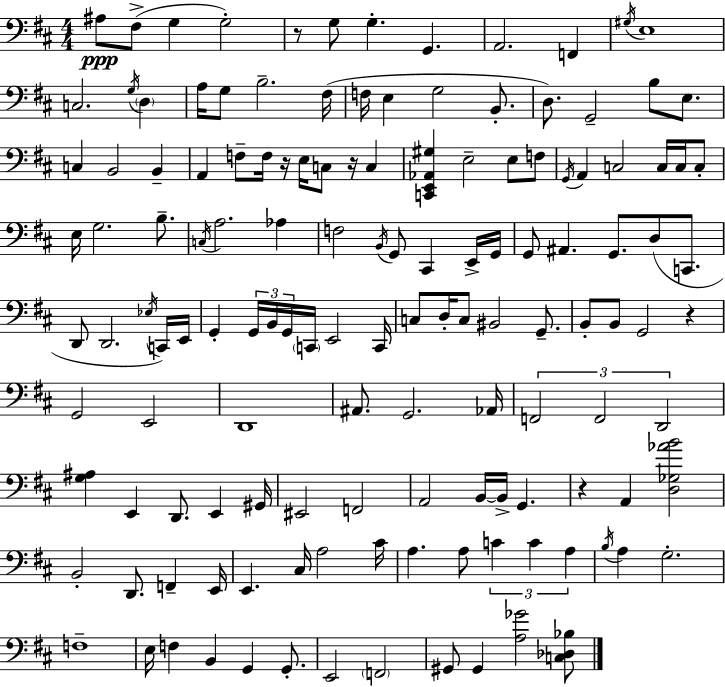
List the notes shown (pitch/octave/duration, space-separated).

A#3/e F#3/e G3/q G3/h R/e G3/e G3/q. G2/q. A2/h. F2/q {G#3/s} E3/w C3/h. {G3/s} D3/q A3/s G3/e B3/h. F#3/s F3/s E3/q G3/h B2/e. D3/e. G2/h B3/e E3/e. C3/q B2/h B2/q A2/q F3/e F3/s R/s E3/s C3/e R/s C3/q [C2,E2,Ab2,G#3]/q E3/h E3/e F3/e {G2/s} A2/q C3/h C3/s C3/s C3/e E3/s G3/h. B3/e. {C3/s} A3/h. Ab3/q F3/h {B2/s} G2/e C#2/q E2/s G2/s G2/e A#2/q. G2/e. D3/e C2/e. D2/e D2/h. {Eb3/s} C2/s E2/s G2/q 3(G2/s B2/s G2/s) C2/s E2/h C2/s C3/e D3/s C3/e B#2/h G2/e. B2/e B2/e G2/h R/q G2/h E2/h D2/w A#2/e. G2/h. Ab2/s 3(F2/h F2/h D2/h) [G3,A#3]/q E2/q D2/e. E2/q G#2/s E#2/h F2/h A2/h B2/s B2/s G2/q. R/q A2/q [D3,Gb3,Ab4,B4]/h B2/h D2/e. F2/q E2/s E2/q. C#3/s A3/h C#4/s A3/q. A3/e 3(C4/q C4/q A3/q) {B3/s} A3/q G3/h. F3/w E3/s F3/q B2/q G2/q G2/e. E2/h F2/h G#2/e G#2/q [A3,Gb4]/h [C3,Db3,Bb3]/e